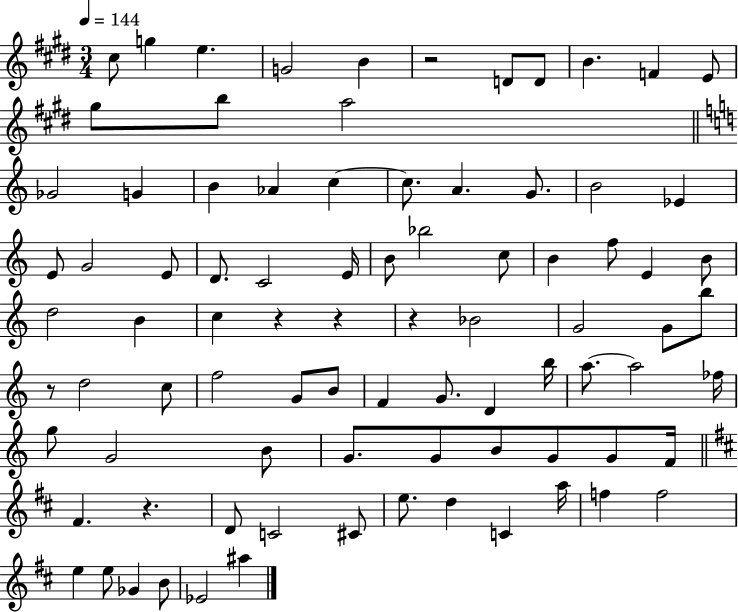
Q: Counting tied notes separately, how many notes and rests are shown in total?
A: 86